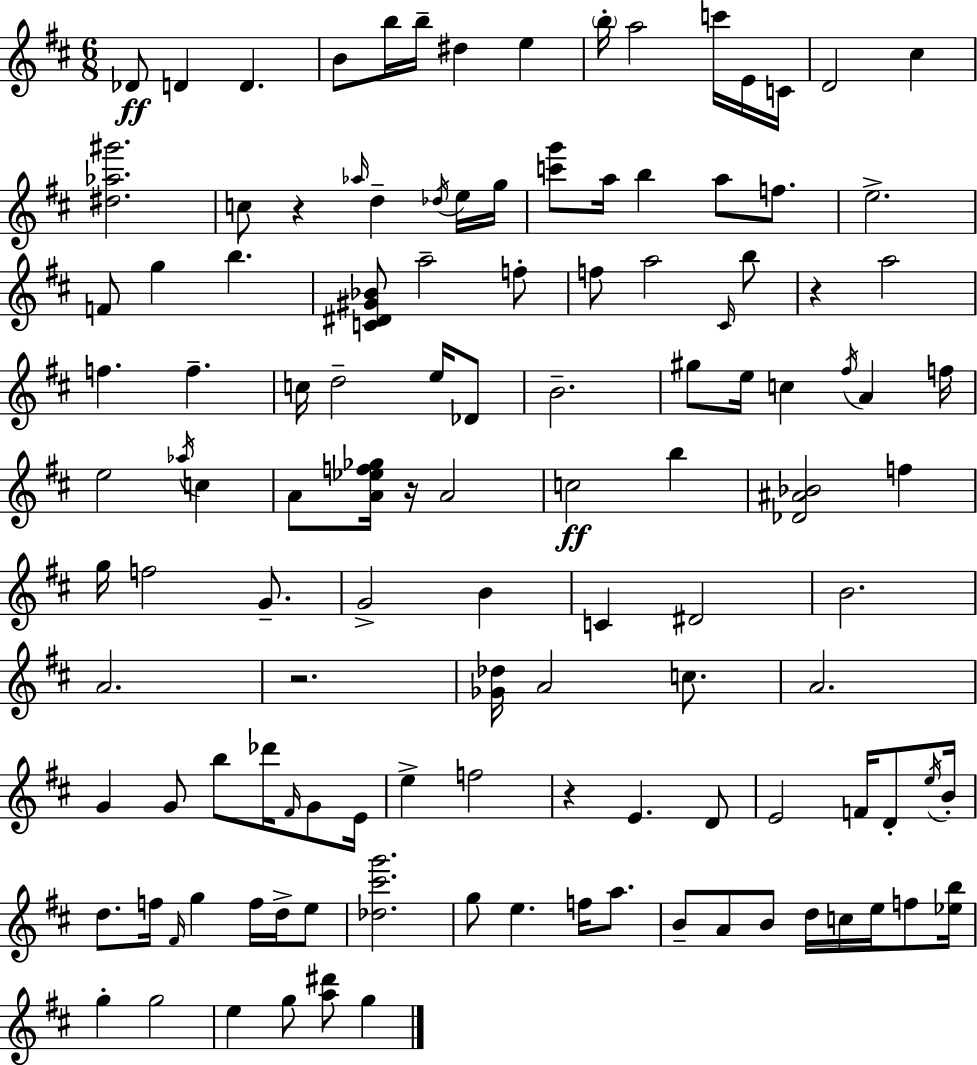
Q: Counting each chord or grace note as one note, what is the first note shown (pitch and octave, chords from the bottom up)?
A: Db4